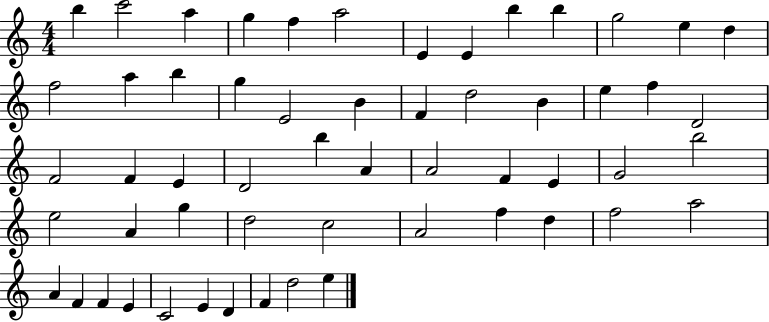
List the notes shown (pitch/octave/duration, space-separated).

B5/q C6/h A5/q G5/q F5/q A5/h E4/q E4/q B5/q B5/q G5/h E5/q D5/q F5/h A5/q B5/q G5/q E4/h B4/q F4/q D5/h B4/q E5/q F5/q D4/h F4/h F4/q E4/q D4/h B5/q A4/q A4/h F4/q E4/q G4/h B5/h E5/h A4/q G5/q D5/h C5/h A4/h F5/q D5/q F5/h A5/h A4/q F4/q F4/q E4/q C4/h E4/q D4/q F4/q D5/h E5/q